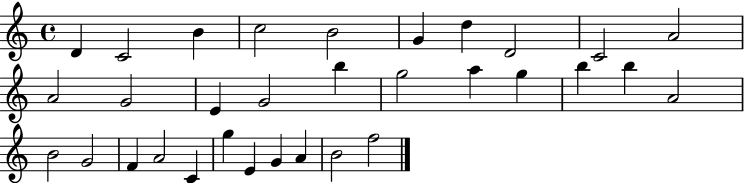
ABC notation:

X:1
T:
M:C
L:1/8
K:C
D2 C4 B2 | c4 B4 | G2 d2 D4 | C4 A4 |
A4 G4 | E2 G4 b2 | g4 a2 g2 | b2 b2 A4 |
B4 G4 | F2 A4 C2 | g2 E2 G2 A2 | B4 f4 |]